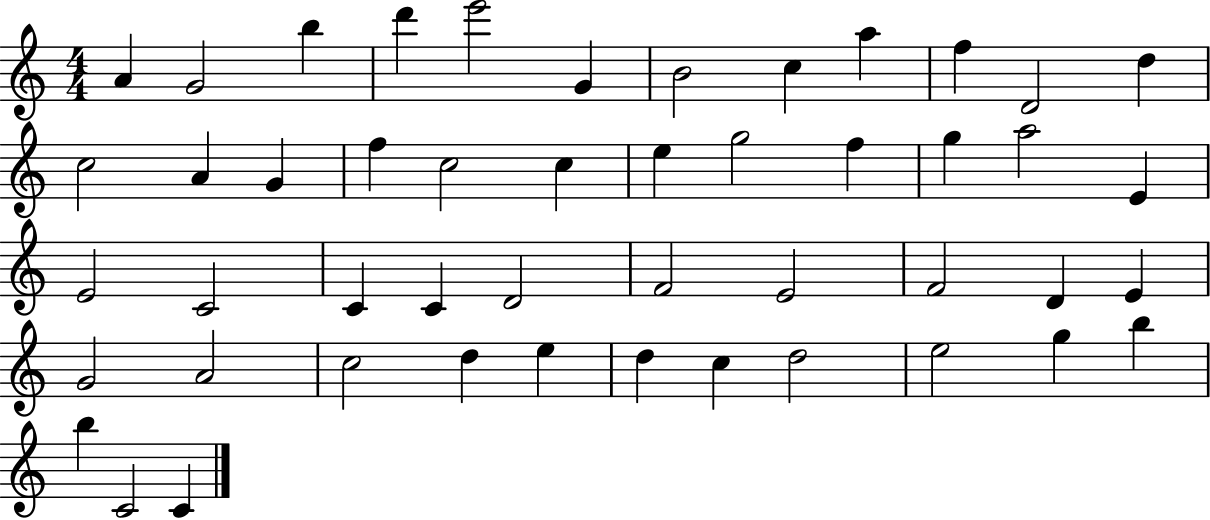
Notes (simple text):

A4/q G4/h B5/q D6/q E6/h G4/q B4/h C5/q A5/q F5/q D4/h D5/q C5/h A4/q G4/q F5/q C5/h C5/q E5/q G5/h F5/q G5/q A5/h E4/q E4/h C4/h C4/q C4/q D4/h F4/h E4/h F4/h D4/q E4/q G4/h A4/h C5/h D5/q E5/q D5/q C5/q D5/h E5/h G5/q B5/q B5/q C4/h C4/q